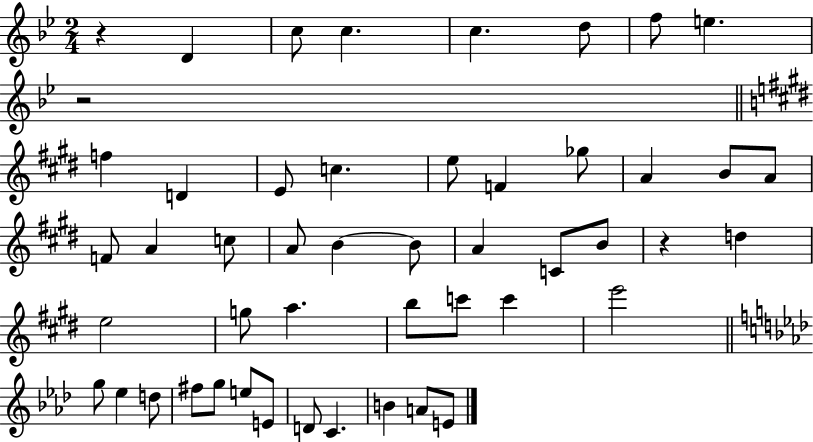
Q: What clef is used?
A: treble